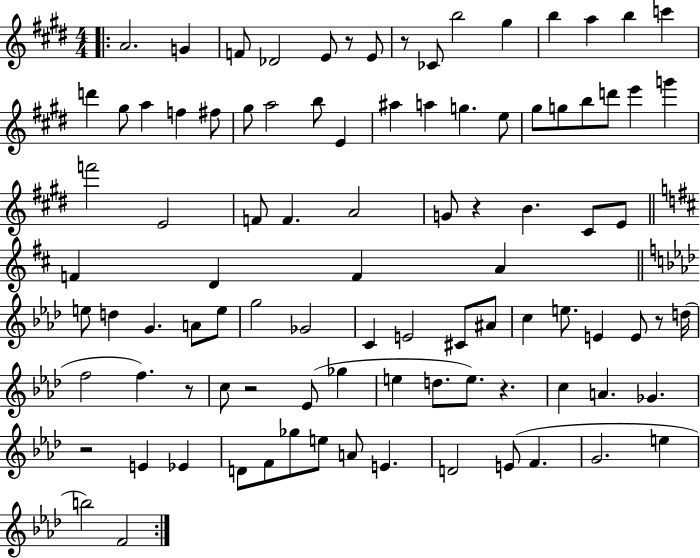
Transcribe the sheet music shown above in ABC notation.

X:1
T:
M:4/4
L:1/8
K:E
|: A6 =G2 | =F _D4 E z E | z _C b4 g2 | b2 a2 b2 =c'2 |
=d'2 g a2 =f2 ^f | g a4 b E2 | ^a2 =a2 =g3 e | g =g b =d' e'2 =g'2 |
=f'4 E4 | =F =F3 A4 | =G z2 B3 C E ||
K:D
=F2 D2 =F2 A2 ||
K:Fm
=e =d2 G3 =A =e | g4 _G4 | C2 =E4 ^C ^A | c2 =e3/2 =E2 =E z (=d/2 |
f4 f3) z | c z4 (E _g2 | =e2 =d3/2 =e3/2) z3 | c2 =A3 _G3 |
z4 =E2 _E2 | =D F _g =e =A =E3 | =D4 (=E F3 | G6 =e2 |
=b4) F4 :|